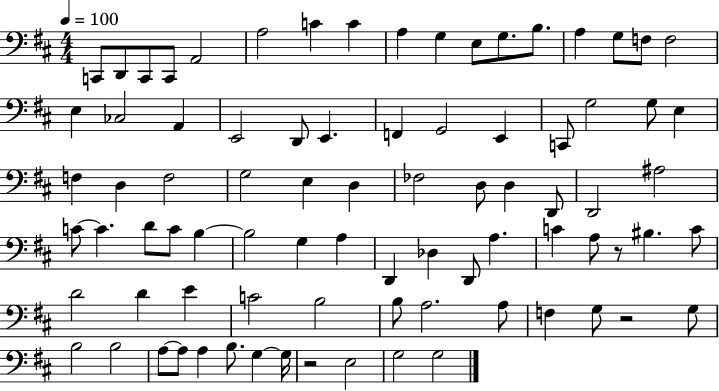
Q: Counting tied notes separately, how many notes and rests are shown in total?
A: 83